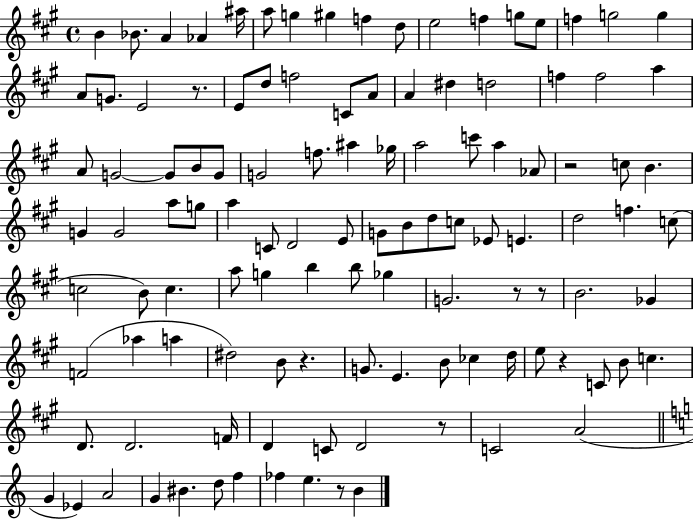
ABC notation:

X:1
T:
M:C
L:1/8
K:A
B2 _B3/2 A2 _A2 ^a/2 | a =g2 ^g2 =f2 d | e4 =f2 =g e | =f2 =g4 =g2 |
A =G3/2 E4 z3/2 | E d =f4 =C A | A2 ^d2 =d4 | =f2 =f4 a2 |
A =G4- =G B =G | =G4 =f3/2 ^a2 _g/2 | a4 =c' a2 _A | z4 =c B3 |
=G2 =G4 a =g | a2 =C D4 E | =G B d =c _E =E3 | d4 =f3 (=c |
=c4 B) =c3 | a =g2 b2 b _g2 | =G6 z z | B6 _G2 |
(=F4 _a2 =a2 | ^d4) B z3 | =G3/2 E3 B _c2 d/2 | e z2 =C B =c3 |
D3/2 D6 =F/2 | D2 =C D4 z | =C4 (A4 ||
K:Am
G2 _E2) A4 | G2 ^B3 d f2 | _f2 e3 z B2 |]